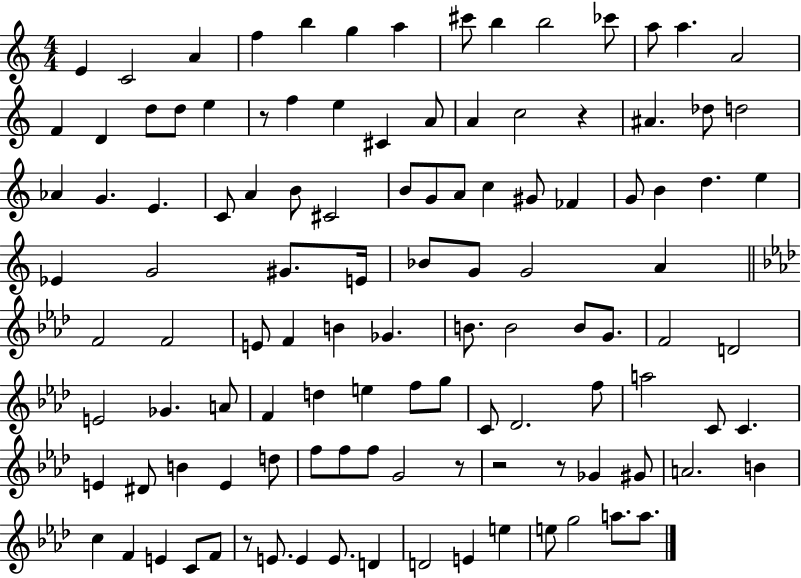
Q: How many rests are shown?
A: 6